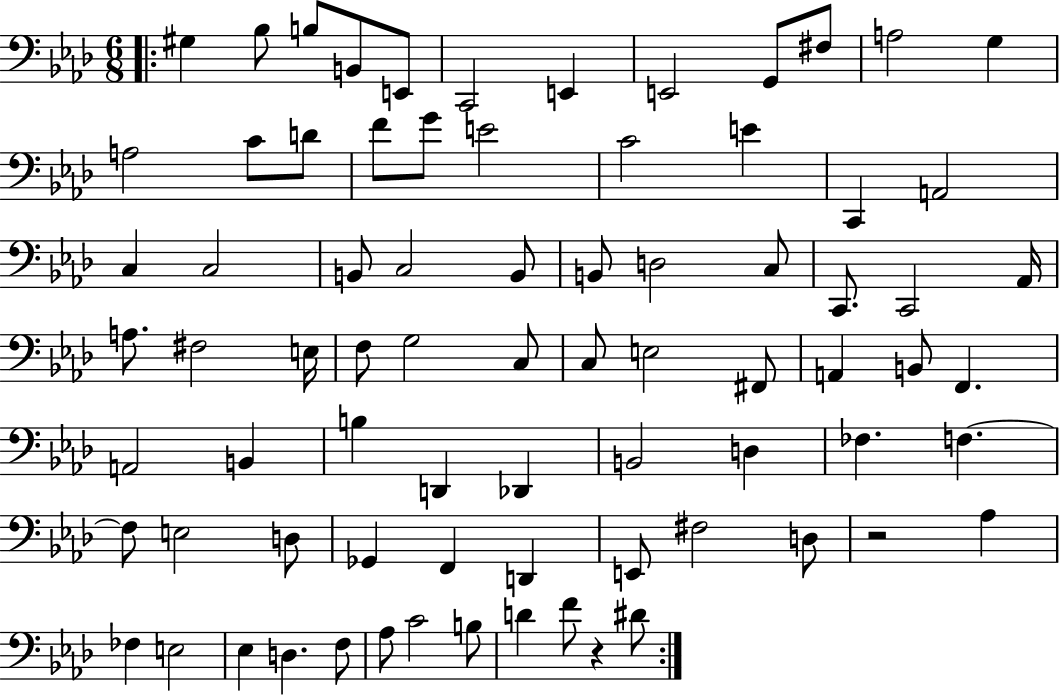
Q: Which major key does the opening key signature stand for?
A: Ab major